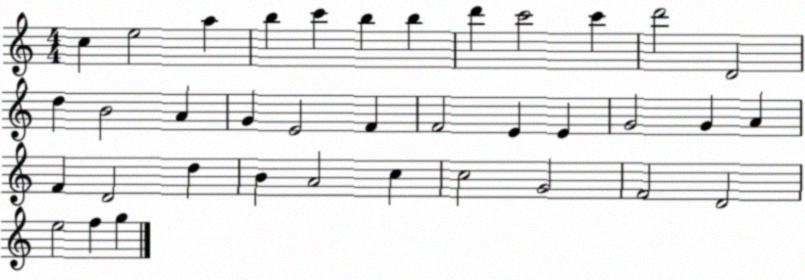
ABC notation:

X:1
T:
M:4/4
L:1/8
K:C
c2 e4 a2 | b2 c'2 b2 b2 | d'2 c'4 c'2 | d'4 D4 |
d2 B4 A2 | G2 E4 F2 | F4 E2 E2 | G4 G2 A2 |
F2 D4 d2 | B2 A4 c2 | c4 G4 | F4 D4 |
e4 f2 g2 |]